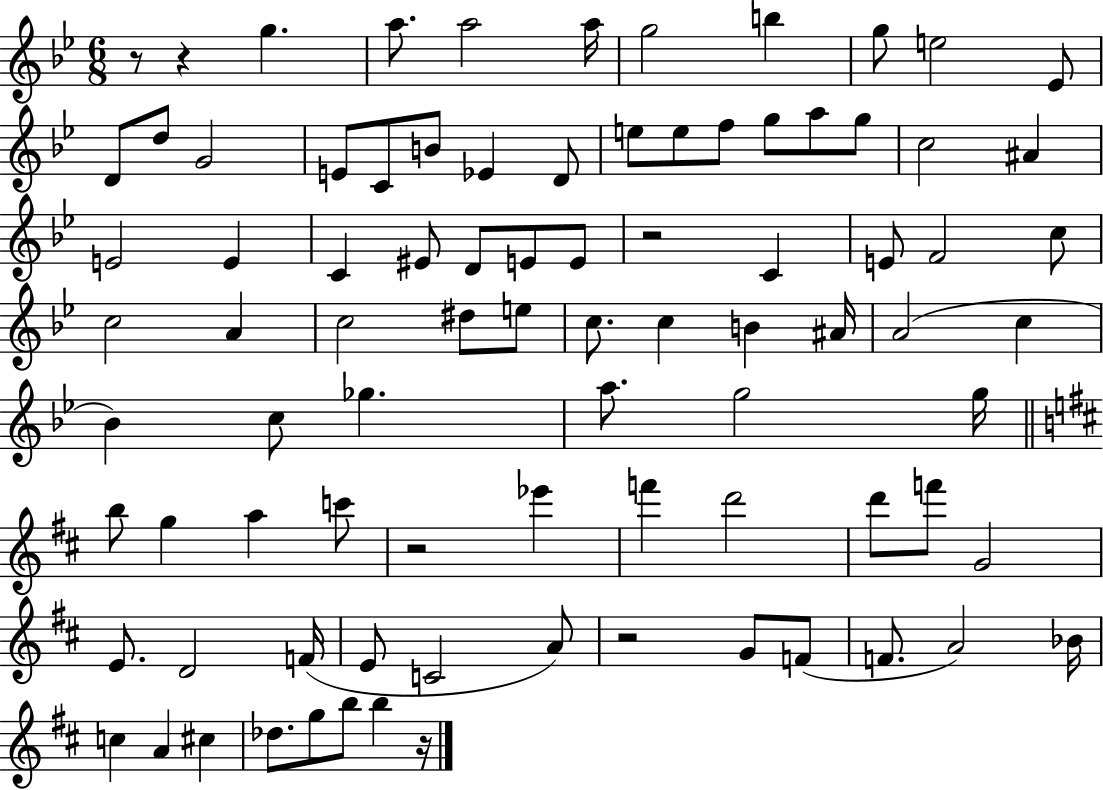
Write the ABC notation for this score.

X:1
T:
M:6/8
L:1/8
K:Bb
z z2 g3 | a3/2 a4 a/2 | g4 =b2 | g =e4 _E |
D d G4 | =E C =B _E2 D | =e =e f g a g | c4 ^A2 |
=E4 =E2 | C2 ^E D =E =E | z4 C2 | =E F4 c |
c4 A2 | c4 ^d =e | c3/2 c2 =B2 ^A/2 | (A4 c2 |
B2) c _g3 | a3/2 g4 g/2 ||
K:D
b g2 a2 =c' | z4 _e'2 | =f'2 d'4 | d' =f' G4 |
E3/2 D4 (=F/2 | E =C4 A) | z4 G (=F | =F3/2 A4) _B/2 |
=c2 A2 ^c2 | _d3/2 g b b2 z/2 |]